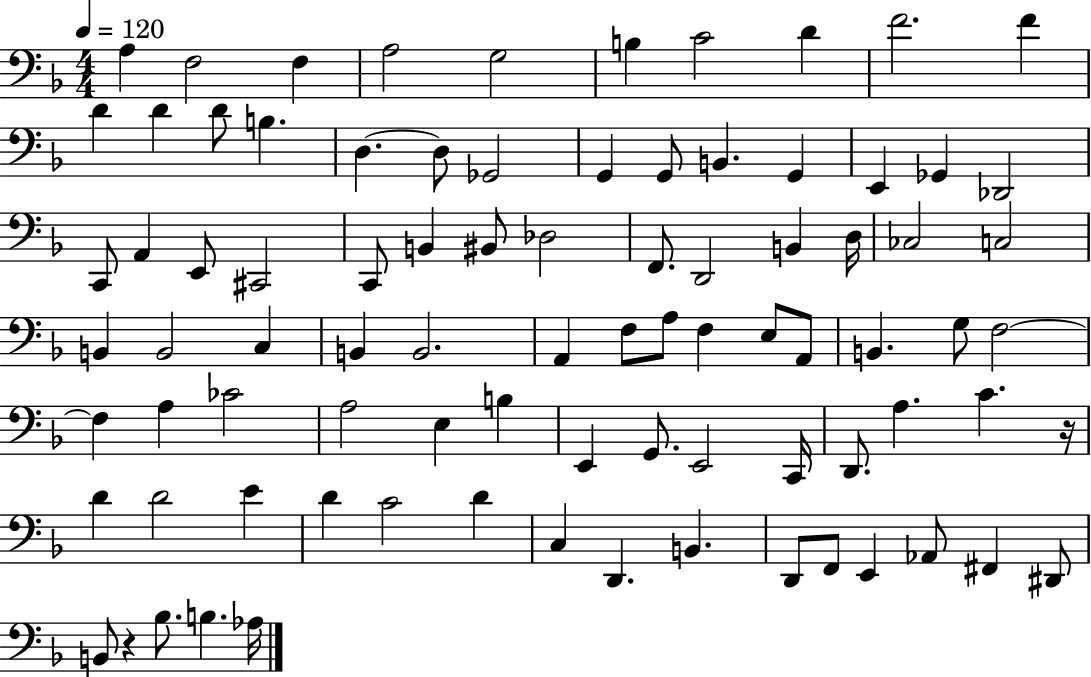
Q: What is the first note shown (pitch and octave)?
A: A3